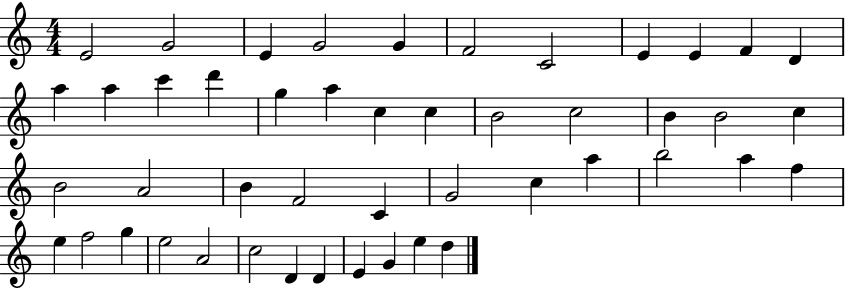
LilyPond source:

{
  \clef treble
  \numericTimeSignature
  \time 4/4
  \key c \major
  e'2 g'2 | e'4 g'2 g'4 | f'2 c'2 | e'4 e'4 f'4 d'4 | \break a''4 a''4 c'''4 d'''4 | g''4 a''4 c''4 c''4 | b'2 c''2 | b'4 b'2 c''4 | \break b'2 a'2 | b'4 f'2 c'4 | g'2 c''4 a''4 | b''2 a''4 f''4 | \break e''4 f''2 g''4 | e''2 a'2 | c''2 d'4 d'4 | e'4 g'4 e''4 d''4 | \break \bar "|."
}